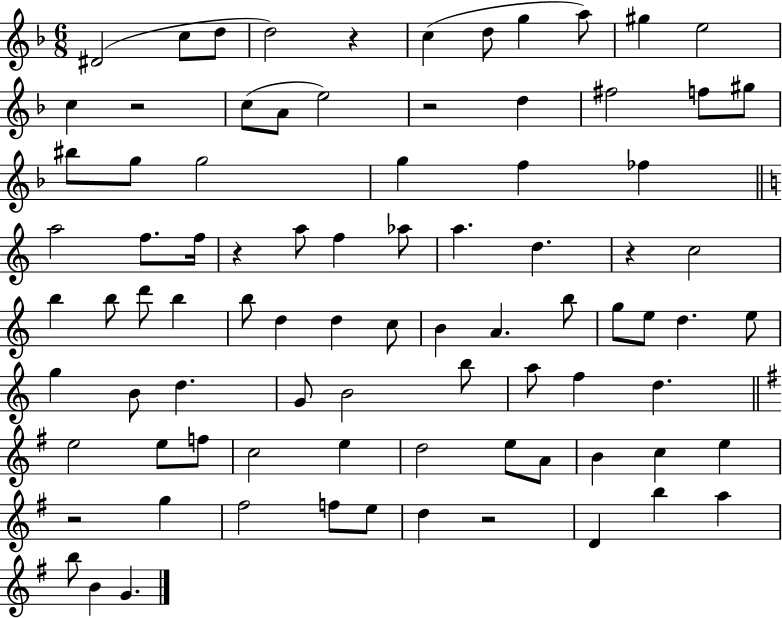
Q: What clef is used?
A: treble